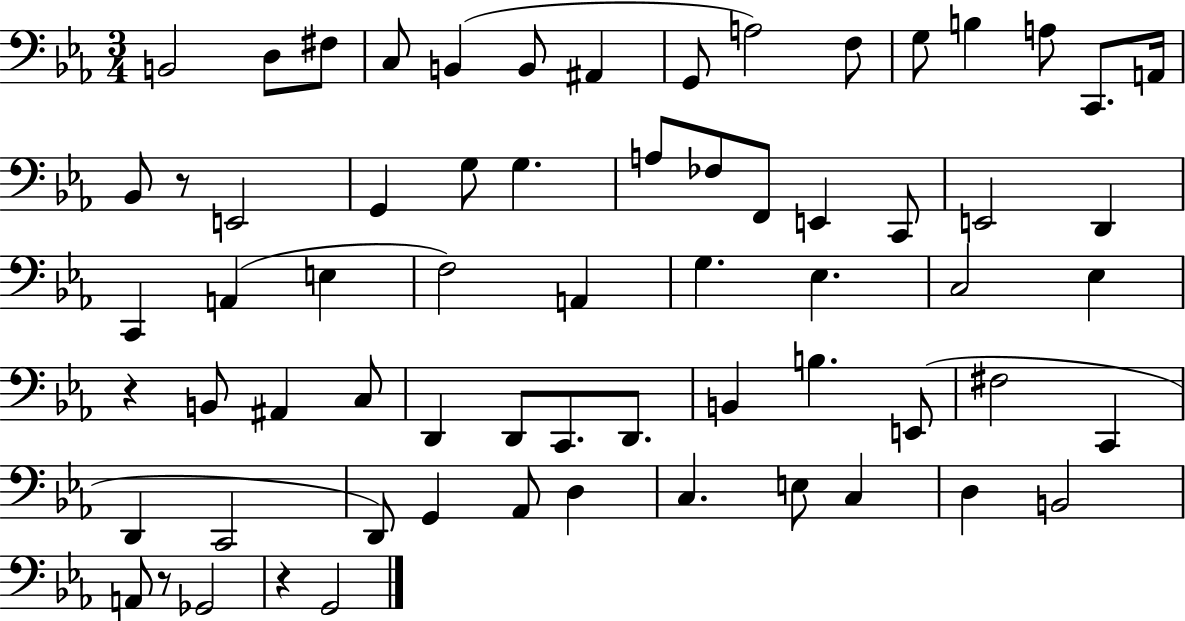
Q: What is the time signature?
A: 3/4